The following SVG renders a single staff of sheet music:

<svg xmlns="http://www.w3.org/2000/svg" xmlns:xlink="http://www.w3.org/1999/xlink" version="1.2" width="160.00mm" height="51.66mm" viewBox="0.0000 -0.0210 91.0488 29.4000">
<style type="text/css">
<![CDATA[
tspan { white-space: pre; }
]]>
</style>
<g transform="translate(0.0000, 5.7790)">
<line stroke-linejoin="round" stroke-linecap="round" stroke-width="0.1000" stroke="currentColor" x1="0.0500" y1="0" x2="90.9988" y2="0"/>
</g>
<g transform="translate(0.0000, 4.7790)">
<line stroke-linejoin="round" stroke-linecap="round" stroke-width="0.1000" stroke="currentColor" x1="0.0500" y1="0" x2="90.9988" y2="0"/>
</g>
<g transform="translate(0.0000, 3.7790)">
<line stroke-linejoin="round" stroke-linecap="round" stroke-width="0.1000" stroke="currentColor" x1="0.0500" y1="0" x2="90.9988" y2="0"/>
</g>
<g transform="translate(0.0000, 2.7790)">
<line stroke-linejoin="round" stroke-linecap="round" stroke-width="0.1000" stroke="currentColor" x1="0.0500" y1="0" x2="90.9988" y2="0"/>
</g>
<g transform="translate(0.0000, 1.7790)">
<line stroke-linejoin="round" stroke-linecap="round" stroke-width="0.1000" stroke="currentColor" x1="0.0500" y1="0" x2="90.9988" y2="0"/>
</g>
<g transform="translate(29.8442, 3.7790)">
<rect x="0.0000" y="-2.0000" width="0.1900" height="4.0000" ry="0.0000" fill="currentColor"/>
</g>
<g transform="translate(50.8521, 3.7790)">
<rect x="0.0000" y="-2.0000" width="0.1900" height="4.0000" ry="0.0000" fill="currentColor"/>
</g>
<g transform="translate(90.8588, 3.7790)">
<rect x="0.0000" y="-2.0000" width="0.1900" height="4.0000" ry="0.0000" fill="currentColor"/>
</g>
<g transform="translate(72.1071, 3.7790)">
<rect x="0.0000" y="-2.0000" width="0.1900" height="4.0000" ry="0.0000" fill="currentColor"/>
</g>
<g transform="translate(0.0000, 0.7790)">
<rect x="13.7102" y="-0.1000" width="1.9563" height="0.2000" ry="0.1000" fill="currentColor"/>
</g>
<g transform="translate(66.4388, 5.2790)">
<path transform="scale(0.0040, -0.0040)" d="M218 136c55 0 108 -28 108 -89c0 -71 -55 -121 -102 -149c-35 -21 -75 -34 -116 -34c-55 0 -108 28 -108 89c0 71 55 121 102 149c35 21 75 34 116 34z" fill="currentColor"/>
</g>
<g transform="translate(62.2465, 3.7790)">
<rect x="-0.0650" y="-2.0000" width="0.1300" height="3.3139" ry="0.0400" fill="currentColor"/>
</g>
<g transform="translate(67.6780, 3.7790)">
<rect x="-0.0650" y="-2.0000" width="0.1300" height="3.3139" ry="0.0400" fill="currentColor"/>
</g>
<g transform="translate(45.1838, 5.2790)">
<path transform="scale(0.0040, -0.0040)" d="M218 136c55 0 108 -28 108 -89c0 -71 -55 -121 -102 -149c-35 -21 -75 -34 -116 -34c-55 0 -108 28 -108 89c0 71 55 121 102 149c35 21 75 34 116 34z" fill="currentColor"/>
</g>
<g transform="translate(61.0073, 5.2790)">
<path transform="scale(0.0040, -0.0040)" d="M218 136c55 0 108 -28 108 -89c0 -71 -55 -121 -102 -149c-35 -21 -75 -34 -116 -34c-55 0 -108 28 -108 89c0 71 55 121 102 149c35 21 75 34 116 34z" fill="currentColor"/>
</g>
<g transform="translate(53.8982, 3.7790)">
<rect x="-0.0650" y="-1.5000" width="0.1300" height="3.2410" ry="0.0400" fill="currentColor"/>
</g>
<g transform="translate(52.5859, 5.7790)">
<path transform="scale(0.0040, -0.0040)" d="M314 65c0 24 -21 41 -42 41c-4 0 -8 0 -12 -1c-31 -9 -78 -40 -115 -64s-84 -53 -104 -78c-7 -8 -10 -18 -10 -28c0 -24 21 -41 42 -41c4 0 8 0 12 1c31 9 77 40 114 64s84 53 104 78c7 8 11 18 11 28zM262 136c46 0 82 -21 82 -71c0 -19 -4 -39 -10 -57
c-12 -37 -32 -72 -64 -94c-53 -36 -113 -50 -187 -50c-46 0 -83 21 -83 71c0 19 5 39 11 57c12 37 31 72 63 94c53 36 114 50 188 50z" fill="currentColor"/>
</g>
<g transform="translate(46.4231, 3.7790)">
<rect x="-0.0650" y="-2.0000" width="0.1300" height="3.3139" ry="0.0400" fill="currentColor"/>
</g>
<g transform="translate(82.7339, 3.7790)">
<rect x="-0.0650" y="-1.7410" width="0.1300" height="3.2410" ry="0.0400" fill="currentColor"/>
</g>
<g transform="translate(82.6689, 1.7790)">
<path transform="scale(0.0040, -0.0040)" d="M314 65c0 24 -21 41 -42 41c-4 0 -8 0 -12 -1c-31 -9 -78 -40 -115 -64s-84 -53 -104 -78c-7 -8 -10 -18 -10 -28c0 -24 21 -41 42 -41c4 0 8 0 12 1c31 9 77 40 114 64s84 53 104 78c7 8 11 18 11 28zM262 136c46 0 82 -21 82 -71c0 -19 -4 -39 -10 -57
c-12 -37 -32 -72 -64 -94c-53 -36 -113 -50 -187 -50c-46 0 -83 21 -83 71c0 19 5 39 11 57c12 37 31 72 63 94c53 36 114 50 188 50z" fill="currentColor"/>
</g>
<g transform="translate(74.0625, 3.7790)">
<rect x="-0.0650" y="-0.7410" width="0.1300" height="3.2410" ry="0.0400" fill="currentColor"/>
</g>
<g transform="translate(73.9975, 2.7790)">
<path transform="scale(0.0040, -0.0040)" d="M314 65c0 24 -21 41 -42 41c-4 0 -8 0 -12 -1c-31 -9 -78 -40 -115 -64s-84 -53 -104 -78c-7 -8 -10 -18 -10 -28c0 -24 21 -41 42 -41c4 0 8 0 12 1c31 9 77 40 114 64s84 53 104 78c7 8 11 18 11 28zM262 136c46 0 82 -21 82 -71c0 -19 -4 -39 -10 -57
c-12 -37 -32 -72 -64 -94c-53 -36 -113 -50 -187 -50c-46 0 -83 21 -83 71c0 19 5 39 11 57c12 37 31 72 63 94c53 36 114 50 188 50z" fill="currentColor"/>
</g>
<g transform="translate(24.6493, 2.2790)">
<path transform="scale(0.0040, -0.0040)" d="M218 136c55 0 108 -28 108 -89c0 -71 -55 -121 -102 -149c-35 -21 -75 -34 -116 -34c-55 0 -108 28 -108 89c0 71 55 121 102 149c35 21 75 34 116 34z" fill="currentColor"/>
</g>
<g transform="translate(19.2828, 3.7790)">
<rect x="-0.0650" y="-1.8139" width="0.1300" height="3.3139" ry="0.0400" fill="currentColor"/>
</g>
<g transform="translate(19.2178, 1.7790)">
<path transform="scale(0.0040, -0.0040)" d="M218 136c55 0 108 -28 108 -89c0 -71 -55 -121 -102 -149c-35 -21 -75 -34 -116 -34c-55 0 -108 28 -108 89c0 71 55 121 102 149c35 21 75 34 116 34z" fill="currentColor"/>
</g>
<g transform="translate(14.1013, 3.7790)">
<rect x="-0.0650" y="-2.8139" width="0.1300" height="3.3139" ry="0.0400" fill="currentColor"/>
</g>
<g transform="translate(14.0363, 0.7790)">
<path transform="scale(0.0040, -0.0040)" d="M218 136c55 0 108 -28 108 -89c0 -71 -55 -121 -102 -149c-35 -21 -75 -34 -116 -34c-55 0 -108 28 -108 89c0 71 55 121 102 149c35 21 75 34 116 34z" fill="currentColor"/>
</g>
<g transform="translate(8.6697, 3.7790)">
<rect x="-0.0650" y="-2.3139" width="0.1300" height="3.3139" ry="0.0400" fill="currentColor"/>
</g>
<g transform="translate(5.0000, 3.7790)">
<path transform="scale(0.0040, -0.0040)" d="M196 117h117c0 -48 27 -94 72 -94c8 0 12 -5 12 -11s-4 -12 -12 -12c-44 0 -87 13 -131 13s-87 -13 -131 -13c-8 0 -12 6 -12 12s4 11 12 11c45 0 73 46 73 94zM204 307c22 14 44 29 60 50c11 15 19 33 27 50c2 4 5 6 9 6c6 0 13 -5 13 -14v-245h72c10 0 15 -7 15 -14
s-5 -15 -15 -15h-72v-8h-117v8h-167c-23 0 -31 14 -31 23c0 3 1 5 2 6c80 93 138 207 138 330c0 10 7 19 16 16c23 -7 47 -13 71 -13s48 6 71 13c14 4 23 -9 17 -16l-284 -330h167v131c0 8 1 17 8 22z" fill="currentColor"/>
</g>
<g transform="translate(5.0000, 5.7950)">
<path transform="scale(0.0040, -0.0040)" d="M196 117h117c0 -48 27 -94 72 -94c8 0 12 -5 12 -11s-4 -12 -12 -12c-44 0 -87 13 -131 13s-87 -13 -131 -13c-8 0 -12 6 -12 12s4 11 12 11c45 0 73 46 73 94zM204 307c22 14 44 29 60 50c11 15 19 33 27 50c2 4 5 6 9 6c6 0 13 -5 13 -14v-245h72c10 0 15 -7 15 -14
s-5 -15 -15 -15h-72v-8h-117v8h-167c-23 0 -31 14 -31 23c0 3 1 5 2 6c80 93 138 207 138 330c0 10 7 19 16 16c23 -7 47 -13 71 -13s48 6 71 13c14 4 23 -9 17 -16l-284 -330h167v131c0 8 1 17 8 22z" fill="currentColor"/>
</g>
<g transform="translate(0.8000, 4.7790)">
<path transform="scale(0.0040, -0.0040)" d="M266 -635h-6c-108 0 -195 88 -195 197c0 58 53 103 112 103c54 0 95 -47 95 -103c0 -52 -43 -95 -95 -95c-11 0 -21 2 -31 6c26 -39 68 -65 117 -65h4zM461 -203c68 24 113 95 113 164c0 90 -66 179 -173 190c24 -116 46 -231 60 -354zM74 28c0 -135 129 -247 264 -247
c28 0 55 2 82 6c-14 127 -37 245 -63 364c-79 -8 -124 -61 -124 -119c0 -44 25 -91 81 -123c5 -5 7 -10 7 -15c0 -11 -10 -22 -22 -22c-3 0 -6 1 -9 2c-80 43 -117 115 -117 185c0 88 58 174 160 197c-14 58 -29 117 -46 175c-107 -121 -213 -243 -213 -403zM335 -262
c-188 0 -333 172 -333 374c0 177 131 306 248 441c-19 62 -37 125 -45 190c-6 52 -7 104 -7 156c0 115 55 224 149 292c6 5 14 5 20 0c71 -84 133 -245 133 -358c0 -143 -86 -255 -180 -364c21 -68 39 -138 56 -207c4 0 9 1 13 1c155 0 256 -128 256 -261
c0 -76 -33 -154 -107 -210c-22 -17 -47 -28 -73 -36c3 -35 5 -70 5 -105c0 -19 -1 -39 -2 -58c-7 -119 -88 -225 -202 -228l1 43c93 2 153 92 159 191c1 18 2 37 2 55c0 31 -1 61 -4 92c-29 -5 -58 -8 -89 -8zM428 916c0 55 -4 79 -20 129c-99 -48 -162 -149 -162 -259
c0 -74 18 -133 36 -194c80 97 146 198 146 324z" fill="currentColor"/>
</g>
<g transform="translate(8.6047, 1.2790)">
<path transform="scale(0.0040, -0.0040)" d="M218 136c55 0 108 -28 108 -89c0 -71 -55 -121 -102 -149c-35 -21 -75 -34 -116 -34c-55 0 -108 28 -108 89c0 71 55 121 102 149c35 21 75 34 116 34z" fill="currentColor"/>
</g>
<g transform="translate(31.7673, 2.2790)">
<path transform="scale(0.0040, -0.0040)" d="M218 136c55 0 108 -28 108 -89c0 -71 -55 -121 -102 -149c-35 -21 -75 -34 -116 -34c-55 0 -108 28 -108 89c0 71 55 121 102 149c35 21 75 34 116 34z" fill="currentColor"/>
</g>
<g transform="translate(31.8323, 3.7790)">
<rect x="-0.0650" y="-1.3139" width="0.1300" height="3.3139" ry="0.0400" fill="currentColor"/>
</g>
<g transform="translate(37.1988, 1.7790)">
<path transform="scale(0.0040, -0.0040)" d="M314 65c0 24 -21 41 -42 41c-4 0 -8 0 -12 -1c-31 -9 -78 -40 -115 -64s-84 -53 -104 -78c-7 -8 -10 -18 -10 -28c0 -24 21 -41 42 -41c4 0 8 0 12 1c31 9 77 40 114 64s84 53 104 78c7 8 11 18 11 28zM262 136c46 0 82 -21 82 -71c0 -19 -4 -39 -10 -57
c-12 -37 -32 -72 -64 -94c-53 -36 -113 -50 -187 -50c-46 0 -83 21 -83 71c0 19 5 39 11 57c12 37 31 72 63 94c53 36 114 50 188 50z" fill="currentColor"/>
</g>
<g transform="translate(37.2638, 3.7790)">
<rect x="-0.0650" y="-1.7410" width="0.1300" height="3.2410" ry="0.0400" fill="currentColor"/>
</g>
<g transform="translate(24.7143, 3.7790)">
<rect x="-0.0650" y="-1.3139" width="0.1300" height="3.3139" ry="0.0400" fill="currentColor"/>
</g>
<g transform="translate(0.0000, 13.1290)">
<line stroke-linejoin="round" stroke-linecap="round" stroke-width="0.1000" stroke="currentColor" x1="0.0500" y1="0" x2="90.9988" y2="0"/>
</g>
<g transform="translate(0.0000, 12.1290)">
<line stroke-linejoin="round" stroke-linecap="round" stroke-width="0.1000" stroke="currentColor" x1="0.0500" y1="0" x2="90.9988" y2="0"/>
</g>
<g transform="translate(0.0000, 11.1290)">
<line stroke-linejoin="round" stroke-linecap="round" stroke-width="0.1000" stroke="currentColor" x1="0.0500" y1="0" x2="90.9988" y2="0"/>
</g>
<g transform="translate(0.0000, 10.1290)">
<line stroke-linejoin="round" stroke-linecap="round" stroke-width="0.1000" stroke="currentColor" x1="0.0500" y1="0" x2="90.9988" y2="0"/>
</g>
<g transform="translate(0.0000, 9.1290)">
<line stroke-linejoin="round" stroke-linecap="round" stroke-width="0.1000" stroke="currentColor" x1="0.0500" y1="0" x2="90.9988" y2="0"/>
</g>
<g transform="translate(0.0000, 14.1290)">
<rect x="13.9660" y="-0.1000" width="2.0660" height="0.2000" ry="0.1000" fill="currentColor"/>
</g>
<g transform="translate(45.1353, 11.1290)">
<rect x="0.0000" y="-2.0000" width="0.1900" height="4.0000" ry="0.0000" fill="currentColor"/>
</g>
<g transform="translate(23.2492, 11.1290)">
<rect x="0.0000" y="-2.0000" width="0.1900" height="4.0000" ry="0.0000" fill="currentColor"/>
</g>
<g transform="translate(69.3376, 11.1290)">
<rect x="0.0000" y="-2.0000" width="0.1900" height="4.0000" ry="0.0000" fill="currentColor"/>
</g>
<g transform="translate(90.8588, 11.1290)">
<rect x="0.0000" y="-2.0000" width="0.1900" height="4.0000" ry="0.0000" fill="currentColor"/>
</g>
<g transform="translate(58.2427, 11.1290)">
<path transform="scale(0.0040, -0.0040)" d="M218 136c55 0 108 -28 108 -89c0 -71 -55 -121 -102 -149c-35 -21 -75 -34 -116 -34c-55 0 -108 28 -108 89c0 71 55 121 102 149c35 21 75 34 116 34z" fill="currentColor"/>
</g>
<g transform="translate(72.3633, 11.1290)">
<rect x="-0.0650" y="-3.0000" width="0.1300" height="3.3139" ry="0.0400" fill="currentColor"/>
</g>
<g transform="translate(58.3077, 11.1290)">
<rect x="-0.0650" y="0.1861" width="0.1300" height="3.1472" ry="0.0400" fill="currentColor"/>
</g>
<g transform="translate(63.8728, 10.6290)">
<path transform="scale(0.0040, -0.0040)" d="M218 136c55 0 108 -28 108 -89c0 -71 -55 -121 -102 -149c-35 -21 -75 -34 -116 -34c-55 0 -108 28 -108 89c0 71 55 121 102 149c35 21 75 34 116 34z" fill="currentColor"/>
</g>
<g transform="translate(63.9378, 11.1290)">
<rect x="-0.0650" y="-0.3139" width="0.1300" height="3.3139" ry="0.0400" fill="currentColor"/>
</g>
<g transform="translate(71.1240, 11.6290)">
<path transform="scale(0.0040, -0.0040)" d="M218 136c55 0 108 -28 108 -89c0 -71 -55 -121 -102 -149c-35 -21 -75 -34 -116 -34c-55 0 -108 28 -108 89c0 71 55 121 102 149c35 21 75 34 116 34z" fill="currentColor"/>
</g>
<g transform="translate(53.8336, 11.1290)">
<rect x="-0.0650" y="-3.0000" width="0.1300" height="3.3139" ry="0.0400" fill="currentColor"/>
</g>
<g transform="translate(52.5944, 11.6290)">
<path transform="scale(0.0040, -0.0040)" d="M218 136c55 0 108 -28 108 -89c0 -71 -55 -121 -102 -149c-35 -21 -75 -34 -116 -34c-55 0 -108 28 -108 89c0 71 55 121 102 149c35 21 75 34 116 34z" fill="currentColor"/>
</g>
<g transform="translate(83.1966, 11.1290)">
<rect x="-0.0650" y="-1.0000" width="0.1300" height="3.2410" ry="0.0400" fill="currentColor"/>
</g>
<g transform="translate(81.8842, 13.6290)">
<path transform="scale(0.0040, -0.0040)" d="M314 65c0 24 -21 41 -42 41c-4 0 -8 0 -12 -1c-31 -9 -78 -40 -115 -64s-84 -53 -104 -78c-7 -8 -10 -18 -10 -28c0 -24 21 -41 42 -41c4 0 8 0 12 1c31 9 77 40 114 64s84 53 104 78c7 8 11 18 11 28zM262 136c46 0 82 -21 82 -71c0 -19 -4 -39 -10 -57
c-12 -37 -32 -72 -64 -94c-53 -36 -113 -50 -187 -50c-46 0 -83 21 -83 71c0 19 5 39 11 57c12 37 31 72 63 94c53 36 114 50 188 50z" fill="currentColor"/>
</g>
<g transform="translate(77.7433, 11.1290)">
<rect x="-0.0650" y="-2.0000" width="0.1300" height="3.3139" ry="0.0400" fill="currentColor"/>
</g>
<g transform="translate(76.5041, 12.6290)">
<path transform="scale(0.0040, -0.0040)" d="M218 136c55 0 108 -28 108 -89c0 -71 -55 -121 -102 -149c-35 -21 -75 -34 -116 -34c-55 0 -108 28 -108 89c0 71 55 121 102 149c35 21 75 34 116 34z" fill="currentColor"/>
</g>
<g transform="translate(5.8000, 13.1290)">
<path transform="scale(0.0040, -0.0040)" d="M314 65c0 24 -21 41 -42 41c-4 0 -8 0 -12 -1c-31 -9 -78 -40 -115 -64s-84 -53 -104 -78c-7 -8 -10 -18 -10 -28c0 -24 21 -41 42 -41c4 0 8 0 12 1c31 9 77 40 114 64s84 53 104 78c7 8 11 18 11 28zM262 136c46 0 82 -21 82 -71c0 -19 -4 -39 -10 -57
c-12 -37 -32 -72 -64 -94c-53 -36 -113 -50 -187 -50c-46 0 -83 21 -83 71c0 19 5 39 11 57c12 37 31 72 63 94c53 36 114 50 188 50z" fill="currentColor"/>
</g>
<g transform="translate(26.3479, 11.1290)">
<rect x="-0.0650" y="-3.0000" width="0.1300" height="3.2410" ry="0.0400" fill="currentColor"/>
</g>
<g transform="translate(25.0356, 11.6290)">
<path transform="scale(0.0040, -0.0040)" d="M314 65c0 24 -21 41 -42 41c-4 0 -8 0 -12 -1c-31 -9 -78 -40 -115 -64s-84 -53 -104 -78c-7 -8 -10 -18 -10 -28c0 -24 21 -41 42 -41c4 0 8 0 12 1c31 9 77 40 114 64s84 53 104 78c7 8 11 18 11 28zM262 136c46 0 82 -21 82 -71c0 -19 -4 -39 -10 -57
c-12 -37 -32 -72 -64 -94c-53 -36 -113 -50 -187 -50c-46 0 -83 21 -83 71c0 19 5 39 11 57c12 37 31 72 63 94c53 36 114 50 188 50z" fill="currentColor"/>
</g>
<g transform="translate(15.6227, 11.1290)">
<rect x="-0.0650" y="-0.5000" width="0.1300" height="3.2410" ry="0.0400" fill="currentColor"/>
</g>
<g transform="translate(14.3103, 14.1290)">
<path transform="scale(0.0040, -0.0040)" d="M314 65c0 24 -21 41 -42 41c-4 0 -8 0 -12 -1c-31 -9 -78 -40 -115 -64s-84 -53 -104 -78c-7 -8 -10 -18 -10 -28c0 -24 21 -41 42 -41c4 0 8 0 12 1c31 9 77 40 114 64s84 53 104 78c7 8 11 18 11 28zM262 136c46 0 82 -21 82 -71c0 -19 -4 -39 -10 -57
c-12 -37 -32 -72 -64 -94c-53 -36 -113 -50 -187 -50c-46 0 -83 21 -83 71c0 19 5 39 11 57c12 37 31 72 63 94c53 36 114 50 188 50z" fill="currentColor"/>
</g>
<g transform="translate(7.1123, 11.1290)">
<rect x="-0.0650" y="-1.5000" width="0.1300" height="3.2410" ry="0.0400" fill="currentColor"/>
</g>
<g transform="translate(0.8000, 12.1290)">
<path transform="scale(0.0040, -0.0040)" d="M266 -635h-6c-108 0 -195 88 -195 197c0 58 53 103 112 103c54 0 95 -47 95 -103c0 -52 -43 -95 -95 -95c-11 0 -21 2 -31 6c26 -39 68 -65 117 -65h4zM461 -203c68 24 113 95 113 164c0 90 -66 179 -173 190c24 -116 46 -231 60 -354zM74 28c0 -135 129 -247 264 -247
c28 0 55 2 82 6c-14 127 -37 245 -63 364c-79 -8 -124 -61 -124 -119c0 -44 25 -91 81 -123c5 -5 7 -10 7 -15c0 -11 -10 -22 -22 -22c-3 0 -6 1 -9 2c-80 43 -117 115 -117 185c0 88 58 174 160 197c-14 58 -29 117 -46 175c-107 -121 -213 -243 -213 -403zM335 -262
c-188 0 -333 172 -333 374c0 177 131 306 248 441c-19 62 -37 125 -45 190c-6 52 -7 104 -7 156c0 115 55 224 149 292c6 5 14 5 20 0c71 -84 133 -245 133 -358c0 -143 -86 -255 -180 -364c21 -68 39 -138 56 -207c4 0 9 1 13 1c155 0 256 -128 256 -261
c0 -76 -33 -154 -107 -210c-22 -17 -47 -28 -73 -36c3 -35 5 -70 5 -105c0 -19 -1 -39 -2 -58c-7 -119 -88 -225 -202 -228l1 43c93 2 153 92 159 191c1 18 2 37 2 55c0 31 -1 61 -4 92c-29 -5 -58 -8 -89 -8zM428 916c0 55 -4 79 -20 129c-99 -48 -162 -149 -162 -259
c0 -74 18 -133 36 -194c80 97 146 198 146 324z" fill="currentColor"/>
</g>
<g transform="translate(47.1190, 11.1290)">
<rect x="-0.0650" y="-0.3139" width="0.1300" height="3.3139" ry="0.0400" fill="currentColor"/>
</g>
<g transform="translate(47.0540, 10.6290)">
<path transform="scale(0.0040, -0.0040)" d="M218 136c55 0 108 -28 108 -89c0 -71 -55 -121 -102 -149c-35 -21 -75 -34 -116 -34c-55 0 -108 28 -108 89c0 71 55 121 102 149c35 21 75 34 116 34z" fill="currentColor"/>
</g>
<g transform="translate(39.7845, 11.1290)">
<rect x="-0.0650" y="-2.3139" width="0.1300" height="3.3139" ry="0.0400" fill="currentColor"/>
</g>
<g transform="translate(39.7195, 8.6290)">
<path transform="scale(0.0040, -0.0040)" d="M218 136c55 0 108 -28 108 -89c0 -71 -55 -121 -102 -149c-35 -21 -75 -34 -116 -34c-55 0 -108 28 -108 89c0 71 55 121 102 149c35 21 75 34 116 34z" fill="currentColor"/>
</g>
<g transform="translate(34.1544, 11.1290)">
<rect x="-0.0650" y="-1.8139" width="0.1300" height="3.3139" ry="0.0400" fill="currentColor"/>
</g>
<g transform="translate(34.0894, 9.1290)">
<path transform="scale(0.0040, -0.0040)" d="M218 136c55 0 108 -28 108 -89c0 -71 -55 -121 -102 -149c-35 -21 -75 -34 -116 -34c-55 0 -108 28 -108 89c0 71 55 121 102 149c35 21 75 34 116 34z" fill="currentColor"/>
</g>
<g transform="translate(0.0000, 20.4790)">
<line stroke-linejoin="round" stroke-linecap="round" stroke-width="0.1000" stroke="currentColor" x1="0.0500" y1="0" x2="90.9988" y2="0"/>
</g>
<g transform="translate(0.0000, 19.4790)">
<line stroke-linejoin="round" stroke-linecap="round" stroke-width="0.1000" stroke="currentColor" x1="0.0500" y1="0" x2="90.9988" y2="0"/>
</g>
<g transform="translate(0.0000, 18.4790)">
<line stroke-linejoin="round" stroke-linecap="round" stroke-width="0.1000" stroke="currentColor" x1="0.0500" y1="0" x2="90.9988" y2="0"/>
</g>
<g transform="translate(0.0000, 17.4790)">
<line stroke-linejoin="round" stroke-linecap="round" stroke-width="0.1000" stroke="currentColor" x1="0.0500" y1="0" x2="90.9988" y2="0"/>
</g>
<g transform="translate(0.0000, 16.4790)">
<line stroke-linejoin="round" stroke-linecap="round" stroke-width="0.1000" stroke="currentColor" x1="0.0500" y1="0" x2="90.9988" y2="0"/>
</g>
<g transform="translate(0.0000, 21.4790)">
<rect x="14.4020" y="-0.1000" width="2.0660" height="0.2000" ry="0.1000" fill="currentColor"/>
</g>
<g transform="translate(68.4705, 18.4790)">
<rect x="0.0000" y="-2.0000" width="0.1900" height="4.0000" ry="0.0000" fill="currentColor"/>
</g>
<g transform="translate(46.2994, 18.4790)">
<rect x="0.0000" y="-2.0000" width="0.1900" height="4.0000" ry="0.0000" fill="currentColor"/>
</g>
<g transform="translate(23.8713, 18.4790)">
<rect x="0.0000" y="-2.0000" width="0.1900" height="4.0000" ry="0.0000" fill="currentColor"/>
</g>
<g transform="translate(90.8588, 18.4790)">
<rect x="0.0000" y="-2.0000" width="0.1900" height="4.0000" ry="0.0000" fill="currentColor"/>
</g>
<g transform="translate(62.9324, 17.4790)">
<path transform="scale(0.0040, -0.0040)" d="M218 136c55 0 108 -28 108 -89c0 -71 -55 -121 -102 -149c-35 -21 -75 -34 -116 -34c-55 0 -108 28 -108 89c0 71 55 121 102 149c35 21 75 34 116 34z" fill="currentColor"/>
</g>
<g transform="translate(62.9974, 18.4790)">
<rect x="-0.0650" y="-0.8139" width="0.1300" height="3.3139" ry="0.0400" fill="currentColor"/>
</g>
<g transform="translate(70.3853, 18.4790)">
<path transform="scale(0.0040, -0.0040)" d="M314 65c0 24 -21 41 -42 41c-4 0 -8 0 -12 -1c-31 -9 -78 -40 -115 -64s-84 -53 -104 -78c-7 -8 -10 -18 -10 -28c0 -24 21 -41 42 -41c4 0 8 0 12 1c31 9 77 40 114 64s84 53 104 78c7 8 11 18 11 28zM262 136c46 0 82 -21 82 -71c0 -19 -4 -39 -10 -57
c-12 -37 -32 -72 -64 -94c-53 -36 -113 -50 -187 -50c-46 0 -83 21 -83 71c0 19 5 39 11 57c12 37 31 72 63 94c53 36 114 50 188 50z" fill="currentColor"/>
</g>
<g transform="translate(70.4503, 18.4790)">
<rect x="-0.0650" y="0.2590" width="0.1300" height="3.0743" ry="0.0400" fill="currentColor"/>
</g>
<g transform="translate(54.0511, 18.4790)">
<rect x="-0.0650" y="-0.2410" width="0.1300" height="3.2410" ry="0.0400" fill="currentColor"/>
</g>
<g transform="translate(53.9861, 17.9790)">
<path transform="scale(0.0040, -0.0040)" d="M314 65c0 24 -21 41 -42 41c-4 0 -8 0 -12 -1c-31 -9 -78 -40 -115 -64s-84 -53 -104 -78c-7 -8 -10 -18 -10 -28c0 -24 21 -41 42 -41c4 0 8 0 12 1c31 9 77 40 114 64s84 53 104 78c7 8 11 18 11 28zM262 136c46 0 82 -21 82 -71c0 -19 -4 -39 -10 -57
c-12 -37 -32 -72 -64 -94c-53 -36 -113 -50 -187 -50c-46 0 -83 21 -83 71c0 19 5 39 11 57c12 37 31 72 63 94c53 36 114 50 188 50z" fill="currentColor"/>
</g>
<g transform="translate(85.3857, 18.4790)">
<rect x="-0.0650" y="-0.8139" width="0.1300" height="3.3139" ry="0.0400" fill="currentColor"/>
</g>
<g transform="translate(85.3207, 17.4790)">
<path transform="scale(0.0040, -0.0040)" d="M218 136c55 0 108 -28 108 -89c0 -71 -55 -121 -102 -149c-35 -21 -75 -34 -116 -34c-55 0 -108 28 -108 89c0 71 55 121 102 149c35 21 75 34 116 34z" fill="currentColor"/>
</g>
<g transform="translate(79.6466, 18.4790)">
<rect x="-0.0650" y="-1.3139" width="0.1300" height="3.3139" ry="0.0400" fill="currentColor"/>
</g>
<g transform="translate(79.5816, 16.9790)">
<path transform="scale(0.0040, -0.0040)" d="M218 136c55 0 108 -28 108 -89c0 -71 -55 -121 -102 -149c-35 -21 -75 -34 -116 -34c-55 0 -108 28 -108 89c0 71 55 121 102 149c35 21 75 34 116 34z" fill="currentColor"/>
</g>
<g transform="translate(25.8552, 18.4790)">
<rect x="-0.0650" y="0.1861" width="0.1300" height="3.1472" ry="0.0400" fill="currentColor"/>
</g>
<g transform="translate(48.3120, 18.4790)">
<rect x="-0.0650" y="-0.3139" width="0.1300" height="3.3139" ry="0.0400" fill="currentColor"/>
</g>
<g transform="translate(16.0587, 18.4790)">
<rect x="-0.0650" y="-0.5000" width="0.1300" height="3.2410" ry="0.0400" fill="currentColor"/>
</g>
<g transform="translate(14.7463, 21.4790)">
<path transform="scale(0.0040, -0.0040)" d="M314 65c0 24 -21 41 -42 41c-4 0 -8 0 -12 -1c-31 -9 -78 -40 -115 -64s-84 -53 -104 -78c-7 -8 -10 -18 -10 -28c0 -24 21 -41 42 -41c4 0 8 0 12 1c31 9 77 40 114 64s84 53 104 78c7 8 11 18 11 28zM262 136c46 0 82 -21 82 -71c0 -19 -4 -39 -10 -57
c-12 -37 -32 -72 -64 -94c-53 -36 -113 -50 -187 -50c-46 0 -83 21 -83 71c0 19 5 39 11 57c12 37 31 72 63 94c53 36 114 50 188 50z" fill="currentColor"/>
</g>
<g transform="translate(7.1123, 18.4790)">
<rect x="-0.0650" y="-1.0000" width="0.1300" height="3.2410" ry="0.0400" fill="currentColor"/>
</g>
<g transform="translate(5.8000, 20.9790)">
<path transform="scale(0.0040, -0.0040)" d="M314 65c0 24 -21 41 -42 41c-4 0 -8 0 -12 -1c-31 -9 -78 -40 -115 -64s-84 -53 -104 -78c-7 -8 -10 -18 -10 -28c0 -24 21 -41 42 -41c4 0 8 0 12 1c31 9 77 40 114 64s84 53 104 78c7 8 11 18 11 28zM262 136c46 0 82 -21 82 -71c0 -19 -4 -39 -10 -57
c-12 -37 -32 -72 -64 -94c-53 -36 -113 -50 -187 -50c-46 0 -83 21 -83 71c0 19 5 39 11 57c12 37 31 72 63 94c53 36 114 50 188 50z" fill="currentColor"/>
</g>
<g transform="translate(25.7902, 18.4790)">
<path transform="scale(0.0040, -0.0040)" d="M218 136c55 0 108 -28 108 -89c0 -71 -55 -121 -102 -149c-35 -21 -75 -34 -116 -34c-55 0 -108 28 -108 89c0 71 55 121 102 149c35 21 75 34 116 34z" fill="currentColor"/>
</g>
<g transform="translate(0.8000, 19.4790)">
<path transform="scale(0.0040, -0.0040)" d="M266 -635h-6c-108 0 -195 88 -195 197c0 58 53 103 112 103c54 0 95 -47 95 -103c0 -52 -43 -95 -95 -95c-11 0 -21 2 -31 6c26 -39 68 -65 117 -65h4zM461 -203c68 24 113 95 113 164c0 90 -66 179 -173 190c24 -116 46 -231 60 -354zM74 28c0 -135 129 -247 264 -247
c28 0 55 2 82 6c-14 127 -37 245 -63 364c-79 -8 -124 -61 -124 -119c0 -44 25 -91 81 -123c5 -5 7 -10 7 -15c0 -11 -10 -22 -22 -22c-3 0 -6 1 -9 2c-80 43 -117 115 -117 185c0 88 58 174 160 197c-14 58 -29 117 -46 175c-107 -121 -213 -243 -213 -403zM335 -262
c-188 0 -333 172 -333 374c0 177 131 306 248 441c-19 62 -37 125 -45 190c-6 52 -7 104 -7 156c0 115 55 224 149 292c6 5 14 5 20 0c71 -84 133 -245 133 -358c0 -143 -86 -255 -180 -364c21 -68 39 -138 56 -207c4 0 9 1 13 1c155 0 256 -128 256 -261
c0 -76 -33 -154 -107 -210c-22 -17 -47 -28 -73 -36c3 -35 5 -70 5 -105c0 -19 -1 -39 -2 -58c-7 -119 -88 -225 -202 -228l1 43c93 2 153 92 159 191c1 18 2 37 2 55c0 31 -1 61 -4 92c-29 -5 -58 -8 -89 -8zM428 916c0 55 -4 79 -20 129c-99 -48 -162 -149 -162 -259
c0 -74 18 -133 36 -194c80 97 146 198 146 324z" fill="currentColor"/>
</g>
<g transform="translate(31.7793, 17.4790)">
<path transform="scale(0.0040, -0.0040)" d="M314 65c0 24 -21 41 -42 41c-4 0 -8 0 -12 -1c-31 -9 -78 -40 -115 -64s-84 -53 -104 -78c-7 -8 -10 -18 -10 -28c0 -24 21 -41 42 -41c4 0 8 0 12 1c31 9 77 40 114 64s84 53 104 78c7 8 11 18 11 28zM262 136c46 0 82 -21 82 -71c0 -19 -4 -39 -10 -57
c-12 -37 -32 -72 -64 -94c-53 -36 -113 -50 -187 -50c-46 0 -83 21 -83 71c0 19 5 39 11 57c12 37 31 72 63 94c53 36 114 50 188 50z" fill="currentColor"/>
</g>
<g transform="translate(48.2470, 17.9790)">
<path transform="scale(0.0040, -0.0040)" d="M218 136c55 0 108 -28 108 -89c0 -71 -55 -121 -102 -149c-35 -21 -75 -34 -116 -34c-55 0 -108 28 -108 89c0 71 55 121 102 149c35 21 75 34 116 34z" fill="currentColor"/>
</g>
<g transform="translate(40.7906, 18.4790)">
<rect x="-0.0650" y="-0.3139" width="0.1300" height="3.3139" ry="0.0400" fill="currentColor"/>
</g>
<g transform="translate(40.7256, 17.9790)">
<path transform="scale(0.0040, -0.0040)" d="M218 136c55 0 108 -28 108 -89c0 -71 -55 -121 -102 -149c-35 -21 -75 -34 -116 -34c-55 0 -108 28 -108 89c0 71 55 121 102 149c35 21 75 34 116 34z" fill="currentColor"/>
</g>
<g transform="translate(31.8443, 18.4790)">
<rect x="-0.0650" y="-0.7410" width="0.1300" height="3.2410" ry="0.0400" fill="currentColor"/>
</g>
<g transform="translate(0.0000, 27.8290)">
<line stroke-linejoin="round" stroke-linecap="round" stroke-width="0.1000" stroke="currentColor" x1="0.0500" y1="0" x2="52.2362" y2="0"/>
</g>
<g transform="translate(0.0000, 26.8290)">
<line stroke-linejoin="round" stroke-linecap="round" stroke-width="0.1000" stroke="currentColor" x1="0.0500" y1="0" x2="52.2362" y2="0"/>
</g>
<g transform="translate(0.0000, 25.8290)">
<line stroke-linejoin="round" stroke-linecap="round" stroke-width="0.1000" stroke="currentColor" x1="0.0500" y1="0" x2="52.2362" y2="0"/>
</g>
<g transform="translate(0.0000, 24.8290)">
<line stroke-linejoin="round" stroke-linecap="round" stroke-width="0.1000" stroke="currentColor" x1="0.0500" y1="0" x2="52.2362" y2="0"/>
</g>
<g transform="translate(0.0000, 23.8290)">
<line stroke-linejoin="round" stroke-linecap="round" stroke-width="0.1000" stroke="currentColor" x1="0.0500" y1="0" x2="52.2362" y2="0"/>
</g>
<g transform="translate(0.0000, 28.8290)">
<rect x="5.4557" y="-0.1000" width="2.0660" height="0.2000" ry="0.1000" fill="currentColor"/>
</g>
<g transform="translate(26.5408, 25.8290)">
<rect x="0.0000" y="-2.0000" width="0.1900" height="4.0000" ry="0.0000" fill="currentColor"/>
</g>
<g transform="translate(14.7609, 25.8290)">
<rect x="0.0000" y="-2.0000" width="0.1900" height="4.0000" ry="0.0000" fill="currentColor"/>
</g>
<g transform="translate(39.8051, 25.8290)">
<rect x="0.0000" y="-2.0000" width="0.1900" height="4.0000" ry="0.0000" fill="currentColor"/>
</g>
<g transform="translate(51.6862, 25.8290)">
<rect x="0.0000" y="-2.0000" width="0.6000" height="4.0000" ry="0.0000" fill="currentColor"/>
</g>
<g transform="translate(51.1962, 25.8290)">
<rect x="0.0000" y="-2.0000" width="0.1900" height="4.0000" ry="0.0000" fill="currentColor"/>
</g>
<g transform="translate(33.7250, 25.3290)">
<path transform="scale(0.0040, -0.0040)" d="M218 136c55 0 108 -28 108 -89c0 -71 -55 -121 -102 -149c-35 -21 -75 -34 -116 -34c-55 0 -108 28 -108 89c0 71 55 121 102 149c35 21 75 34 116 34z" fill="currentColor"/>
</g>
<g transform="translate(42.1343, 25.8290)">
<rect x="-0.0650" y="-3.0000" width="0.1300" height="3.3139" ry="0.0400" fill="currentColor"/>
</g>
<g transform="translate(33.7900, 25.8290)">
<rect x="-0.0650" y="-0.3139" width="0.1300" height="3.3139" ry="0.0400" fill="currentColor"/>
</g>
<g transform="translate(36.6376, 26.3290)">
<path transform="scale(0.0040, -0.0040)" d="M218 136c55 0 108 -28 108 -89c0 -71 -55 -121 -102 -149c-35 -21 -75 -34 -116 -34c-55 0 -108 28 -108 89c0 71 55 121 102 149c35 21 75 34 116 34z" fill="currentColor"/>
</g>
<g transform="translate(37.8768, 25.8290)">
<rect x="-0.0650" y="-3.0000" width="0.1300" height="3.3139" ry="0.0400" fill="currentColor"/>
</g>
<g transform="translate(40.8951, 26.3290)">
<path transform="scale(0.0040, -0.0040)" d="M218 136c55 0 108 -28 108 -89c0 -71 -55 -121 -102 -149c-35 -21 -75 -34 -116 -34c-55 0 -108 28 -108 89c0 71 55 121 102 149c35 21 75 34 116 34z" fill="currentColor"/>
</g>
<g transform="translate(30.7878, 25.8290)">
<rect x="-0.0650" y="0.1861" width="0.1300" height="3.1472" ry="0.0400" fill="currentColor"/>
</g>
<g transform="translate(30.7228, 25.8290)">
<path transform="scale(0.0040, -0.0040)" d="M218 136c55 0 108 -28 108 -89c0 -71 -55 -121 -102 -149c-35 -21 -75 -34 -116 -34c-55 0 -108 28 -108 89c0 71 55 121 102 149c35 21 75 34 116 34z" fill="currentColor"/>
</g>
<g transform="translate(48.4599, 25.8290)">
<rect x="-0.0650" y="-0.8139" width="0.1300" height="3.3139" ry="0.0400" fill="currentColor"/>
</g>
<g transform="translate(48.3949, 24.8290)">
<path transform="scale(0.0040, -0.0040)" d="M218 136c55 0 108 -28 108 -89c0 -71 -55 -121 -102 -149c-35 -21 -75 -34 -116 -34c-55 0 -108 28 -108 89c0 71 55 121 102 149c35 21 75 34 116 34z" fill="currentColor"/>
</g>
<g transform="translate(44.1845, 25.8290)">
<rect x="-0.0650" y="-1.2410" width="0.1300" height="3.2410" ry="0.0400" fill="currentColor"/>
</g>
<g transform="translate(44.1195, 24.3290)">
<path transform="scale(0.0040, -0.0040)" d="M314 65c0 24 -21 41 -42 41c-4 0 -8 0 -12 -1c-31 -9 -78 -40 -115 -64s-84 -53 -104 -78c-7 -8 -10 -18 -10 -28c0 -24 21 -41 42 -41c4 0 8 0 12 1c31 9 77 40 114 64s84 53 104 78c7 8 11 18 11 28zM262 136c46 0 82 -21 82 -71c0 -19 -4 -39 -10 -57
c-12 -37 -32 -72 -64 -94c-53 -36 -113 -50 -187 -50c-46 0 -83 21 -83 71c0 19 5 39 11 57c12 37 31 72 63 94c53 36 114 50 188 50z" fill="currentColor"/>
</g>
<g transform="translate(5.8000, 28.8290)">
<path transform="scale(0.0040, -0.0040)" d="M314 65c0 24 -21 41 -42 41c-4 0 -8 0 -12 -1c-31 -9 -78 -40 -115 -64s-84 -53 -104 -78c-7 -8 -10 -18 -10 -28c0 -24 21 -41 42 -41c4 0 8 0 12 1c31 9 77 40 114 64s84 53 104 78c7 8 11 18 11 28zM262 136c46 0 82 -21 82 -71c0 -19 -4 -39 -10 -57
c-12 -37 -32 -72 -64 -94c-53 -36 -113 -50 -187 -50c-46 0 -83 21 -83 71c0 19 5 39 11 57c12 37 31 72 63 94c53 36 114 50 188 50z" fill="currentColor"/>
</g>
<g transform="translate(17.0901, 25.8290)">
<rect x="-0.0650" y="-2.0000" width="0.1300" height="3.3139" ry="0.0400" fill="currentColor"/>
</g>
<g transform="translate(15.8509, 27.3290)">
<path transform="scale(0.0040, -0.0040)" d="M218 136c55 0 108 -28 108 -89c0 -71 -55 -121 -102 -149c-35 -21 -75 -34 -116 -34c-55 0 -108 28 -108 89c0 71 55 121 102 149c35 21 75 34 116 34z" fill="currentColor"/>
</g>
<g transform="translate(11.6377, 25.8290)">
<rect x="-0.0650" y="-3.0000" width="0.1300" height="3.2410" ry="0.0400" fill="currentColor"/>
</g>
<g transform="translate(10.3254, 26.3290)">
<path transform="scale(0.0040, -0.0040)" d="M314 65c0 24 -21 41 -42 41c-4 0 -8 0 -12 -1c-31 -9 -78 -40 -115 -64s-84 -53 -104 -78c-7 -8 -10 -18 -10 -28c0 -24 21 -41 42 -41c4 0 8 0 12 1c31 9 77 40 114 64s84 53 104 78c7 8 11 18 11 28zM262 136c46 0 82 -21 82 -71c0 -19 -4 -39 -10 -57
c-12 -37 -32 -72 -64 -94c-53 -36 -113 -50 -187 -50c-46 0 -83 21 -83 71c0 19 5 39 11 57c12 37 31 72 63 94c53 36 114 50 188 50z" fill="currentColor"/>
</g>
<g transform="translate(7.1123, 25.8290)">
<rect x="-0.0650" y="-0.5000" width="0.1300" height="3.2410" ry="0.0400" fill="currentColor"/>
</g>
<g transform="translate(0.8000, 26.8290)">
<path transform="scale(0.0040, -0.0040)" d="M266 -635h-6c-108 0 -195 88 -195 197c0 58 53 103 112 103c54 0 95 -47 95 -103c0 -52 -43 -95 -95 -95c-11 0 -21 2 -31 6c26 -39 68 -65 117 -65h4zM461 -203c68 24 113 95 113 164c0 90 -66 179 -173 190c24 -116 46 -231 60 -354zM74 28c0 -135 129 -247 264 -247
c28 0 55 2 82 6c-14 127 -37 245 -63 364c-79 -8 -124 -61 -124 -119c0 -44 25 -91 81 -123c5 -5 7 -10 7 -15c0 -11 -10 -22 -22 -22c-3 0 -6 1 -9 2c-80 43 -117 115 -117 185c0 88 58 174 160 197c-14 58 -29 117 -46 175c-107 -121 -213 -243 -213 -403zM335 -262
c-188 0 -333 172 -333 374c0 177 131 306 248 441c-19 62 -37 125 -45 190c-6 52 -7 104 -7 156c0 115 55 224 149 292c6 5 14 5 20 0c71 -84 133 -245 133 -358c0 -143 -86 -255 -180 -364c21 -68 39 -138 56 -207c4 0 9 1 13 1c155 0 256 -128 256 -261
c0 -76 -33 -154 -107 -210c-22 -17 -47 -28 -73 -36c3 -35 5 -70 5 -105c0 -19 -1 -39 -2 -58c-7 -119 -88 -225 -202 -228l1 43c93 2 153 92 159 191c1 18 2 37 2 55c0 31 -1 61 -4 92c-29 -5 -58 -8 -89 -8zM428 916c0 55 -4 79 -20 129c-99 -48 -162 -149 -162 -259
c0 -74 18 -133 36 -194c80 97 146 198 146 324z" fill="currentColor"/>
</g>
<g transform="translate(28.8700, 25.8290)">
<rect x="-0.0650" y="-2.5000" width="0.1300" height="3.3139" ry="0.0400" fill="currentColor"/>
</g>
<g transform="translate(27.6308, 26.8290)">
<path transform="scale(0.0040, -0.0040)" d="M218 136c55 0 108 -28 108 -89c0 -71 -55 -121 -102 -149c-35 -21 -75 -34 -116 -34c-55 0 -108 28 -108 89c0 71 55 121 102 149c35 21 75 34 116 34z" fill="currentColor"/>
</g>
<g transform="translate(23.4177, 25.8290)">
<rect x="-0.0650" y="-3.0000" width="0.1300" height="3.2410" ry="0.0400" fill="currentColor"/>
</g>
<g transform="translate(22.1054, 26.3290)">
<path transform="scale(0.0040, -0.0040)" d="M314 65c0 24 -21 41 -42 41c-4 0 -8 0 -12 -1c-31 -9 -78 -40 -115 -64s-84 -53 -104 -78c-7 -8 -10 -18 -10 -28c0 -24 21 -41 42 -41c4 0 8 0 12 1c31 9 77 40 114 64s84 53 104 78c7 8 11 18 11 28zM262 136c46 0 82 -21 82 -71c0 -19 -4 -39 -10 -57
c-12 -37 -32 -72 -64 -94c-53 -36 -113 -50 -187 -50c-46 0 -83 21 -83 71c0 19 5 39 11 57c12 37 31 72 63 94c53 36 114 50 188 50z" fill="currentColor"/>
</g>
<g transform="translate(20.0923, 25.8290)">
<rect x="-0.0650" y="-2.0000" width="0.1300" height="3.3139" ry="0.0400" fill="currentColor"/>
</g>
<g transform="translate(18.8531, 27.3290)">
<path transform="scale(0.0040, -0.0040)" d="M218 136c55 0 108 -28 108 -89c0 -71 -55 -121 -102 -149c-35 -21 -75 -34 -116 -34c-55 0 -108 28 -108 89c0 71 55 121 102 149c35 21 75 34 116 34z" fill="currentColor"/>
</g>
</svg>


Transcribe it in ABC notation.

X:1
T:
M:4/4
L:1/8
K:C
g2 a2 f2 e2 | e2 f4 F2 | E4 F2 F2 | d4 f4 |
E4 C4 | A4 f2 g2 | c2 A2 B2 c2 | A2 F2 D4 |
D4 C4 | B2 d4 c2 | c2 c4 d2 | B4 e2 d2 |
C4 A4 | F2 F2 A4 | G2 B2 c2 A2 | A2 e4 d2 |]